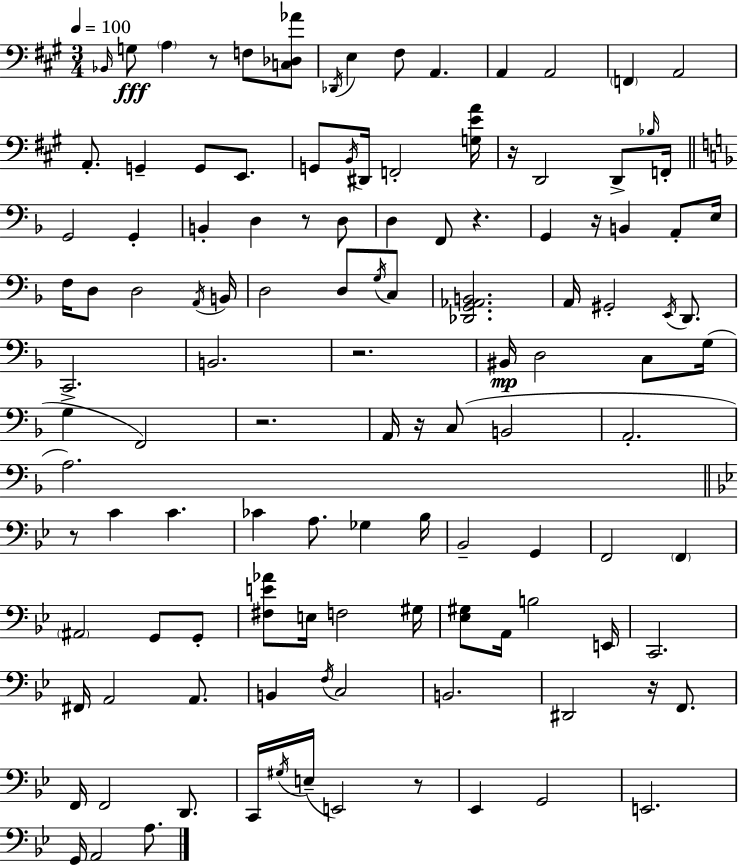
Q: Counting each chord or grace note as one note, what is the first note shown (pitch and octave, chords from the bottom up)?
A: Bb2